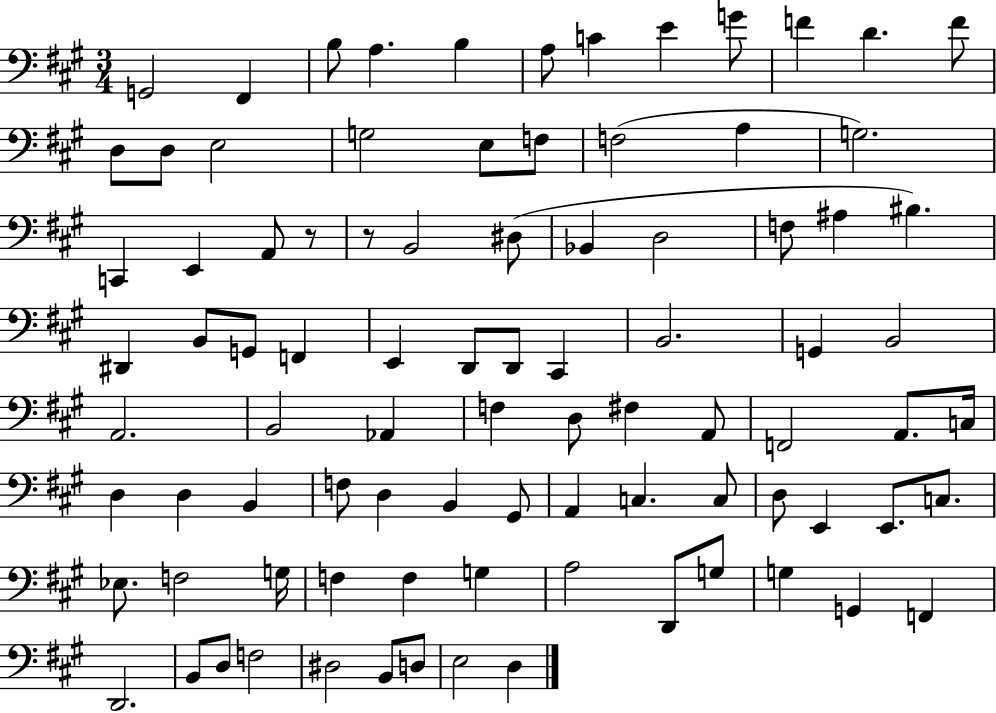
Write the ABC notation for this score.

X:1
T:
M:3/4
L:1/8
K:A clef=bass
=G,,4 F,,2 | B, A,3 B,2 | A, =C2 E2 =G | =F2 D3 =F |
D, D, E,4 | =G,4 E, =F, | (=F,4 A,2 | =G,6) |
=C,,2 E,,2 A,, z | z B,,4 (^D, | _B,,2 D,4 | =F, ^A,2 ^B,3) |
^D,,2 B,, =G,, =F,,2 | E,,2 D,, D,, C,,2 | B,,6 | =G,,2 B,,4 |
A,,6 | B,,4 _A,,2 | =F,2 D, ^F,2 A,, | =F,,4 A,,3/2 =C,/2 |
D,2 D,2 B,,2 | =F, D,2 B,,2 G,, | A,,2 =C,3 =C, | D, E,,2 E,,3/2 =C,3/2 |
_E,3/2 =F,4 =G,/2 | =F,2 =F,2 =G,2 | A,4 D,, =G, | =G,2 =G,,2 =F,,2 |
D,,6 | B,, D, =F,4 | ^D,4 B,, =D, | E,4 D,2 |]